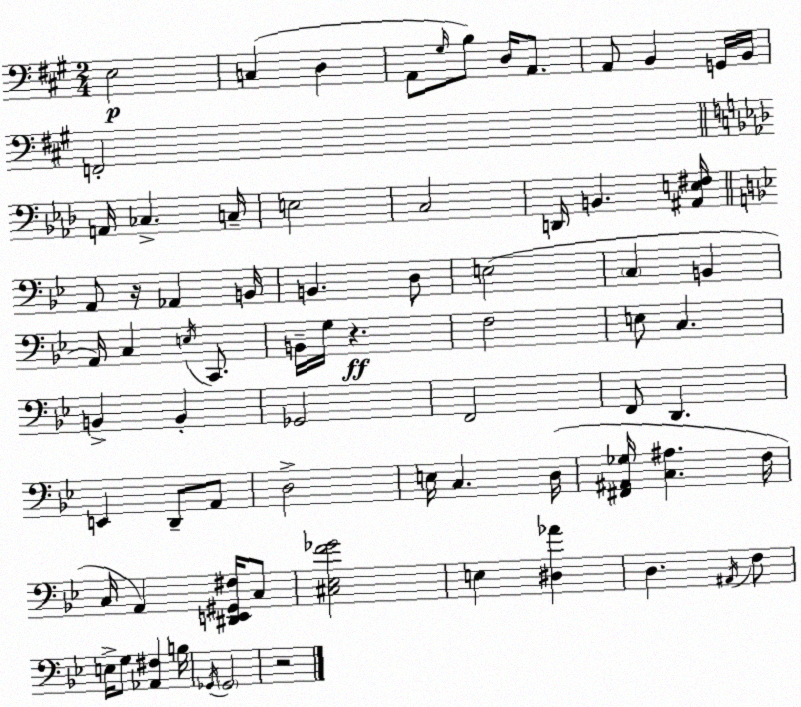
X:1
T:
M:2/4
L:1/8
K:A clef=bass
!p!E,4 | (=C,2 D,2 | A,, {G,/2} B,) D,/2 A,,3/2 | A,, B,,2 =G,,/2 B,,/2 |
.=F,,4 ||
K:Ab clef=bass
=A,,/2 !accent!_C,3 !tenuto!=C,/2 | =E,4 | C,4 | =D,,/2 =B,,3 [^A,,=E,^F,]/2 ||
K:Gm clef=bass
A,, z/2 _A,,2 =B,,/2 | =B,,3 D, | (=E,4 | C,2 =B,,2 |
A,,/2) C,2 {/=E,/2} C,,3/2 | !tenuto!=B,,/2 G,/2 !ff!z3 | F,4 | =E, C,3 |
!accent!=B,,2 .=B,,2 | _G,,4 | F,,4 | F,, D,,3 |
=E,,2 !tenuto!D,, A,, | !accent!D,4 | =E,/2 C,3 (D,/2 | [^F,,^A,,_G,]/2 [C,^A,]3 =F,/2 |
C,/2 A,,2) [^D,,=E,,^G,,^F,]/2 C, | [^C,E,F_G]4 | =E,2 [^D,_A]2 | D,3 {/^A,,/2} F, |
!accent!=E,/2 G, [_A,,^F,]2 =B,/2 | {/_G,,/2} _G,,4 | z4 |]